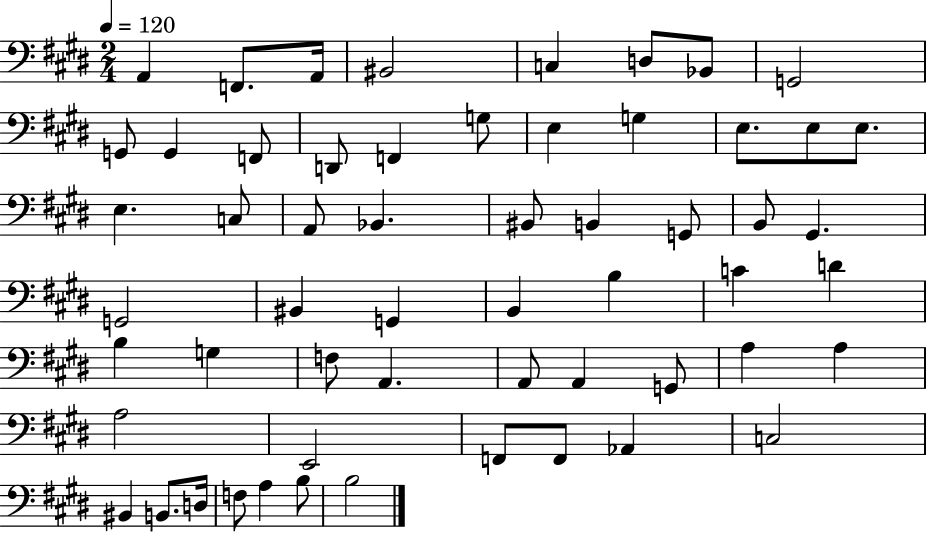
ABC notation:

X:1
T:
M:2/4
L:1/8
Q:1/4=120
K:E clef=bass
A,,2 =F,,3/2 A,,/2 | ^B,,4 | =C,2 =D, _B,, | =G,,4 |
=G,, =G,,2 =F,, | =D,, =F,,2 =G, | E,2 =G,2 | E,3/2 E, E,3/2 |
E,3 =C, | A,, _B,,3 | ^B,, =B,,2 =G,, | B,, G,,3 |
=G,,4 | ^B,,2 =G,,2 | B,,2 B,2 | =C2 =D2 |
B,2 =G,2 | =F, A,,3 | A,, A,,2 =G,, | A,2 A,2 |
A,4 | E,,4 | =F,, =F,, _A,,2 | =C,4 |
^B,,2 =B,,3/2 =D,/2 | =F, A,2 B, | B,4 |]